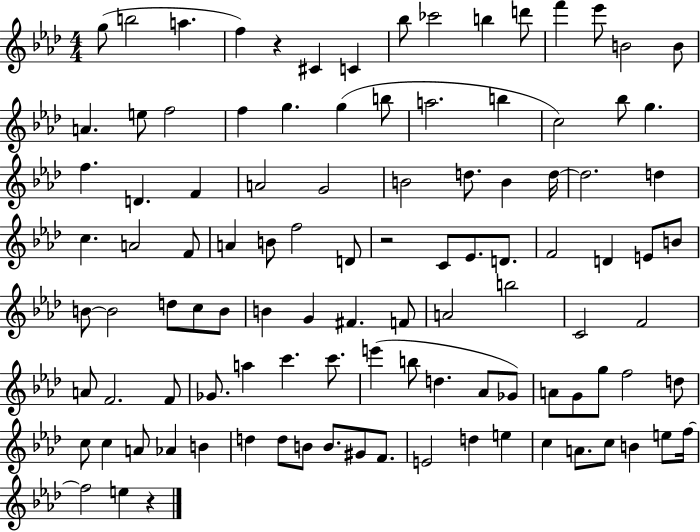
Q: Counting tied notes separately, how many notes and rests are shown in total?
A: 106